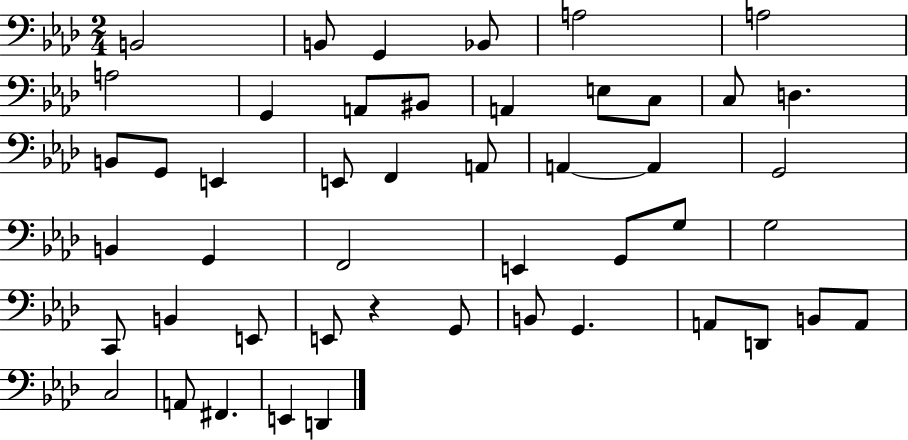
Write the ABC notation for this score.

X:1
T:
M:2/4
L:1/8
K:Ab clef=bass
=B,,4 | =B,, G,,2 _B,, | =A,4 | =A,4 |
=A,4 | G,,2 =A,, ^B,, | =A,,2 =E, C, | C, =D,3 |
=B,, G,, =E,,2 | =E,, F,,2 =A,, | =A,,2- =A,,2 | G,,4 |
=B,,2 G,,2 | F,,4 | =E,,2 G,, G, | G,4 |
C,, =B,,2 =E,, | =E,, z2 G,, | =B,, G,,3 | =A,, =D,, =B,, =A,, |
C,4 | =A,, ^F,,3 | =E,,2 =D,,2 |]